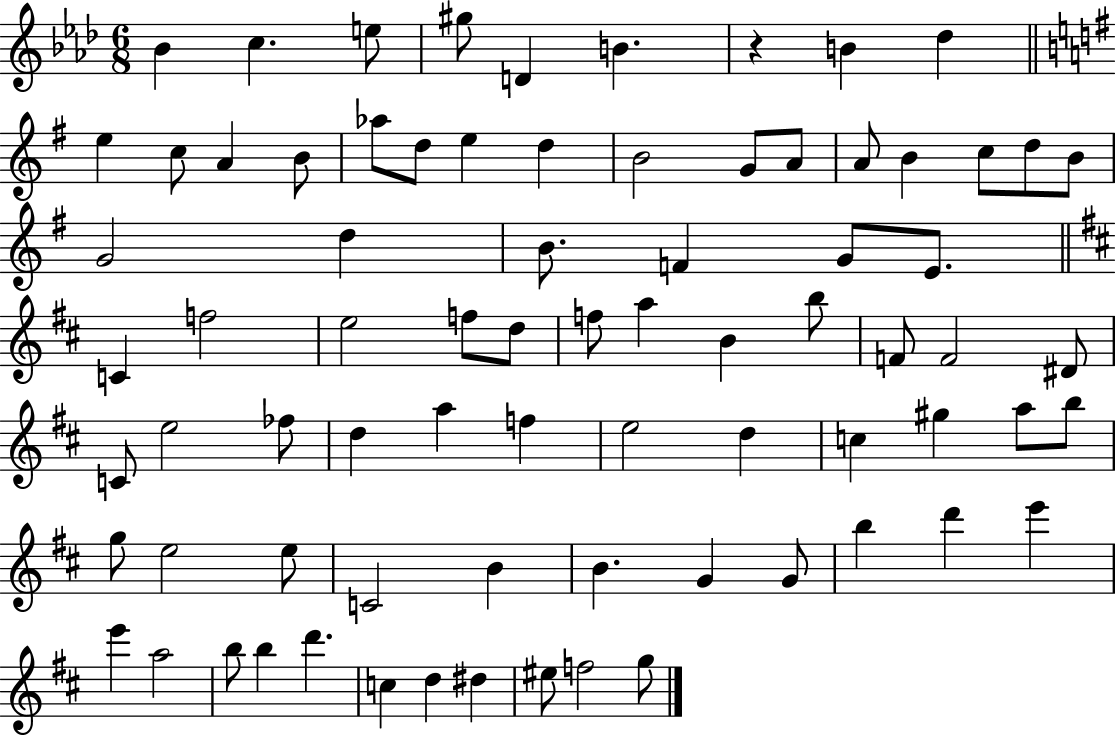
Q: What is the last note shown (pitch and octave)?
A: G5